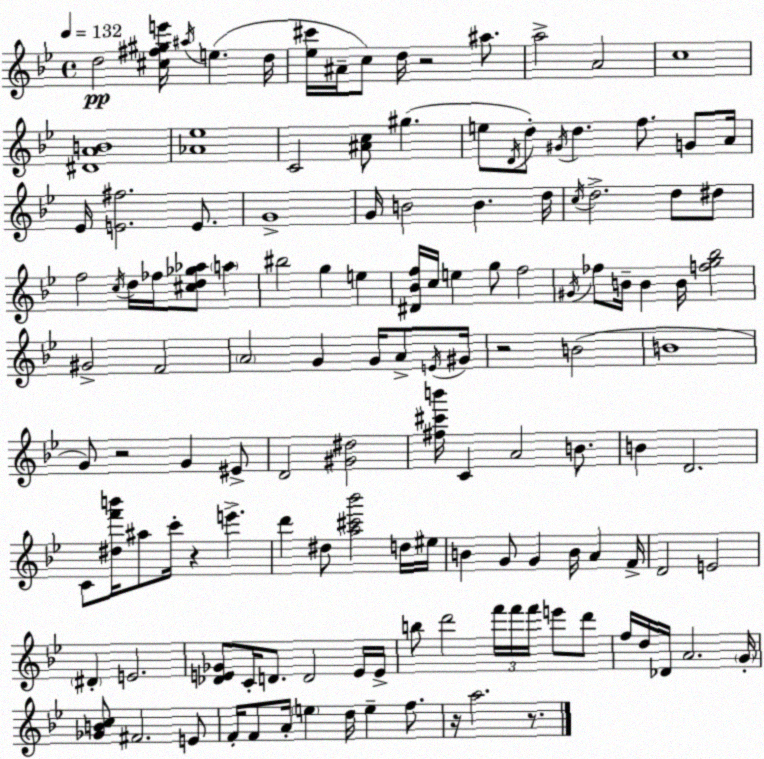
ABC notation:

X:1
T:
M:C
L:1/8
Q:1/4=132
K:Gm
!pp!d4 [^c^f^g=e']/2 {/^a/2} (=e3 d/2 | [e^c']/2 !tenuto!^A/2 =c) d/2 z4 ^a3/2 | !accent!a4 A4 | c8 |
[^DA=B]8 | [_Ae]8 | C4 [^Ac] (^g3 | =e {/D/2} .d) {/^G/2} d3 f3/2 =G A/2 |
E/2 [=E^f]6 =E3/2 | !accent!G8 | G/2 =B4 =B3 d/2 | {/c/2} !accent!d6 d ^d |
f4 {/c/2} d/2 _f/2 [^cd_g_a] =a2 | ^b4 g2 =e2 | [^DBf]/2 c/2 =e2 g f4 | {/^G/2} _f !tenuto!=B/2 =B2 =B/2 [=f=g_b]4 |
!accent!^G4 F4 | A4 G2 G/2 !accent!A {/=E/2} ^G/2 | z4 (=B4 | =B8 |
G) z4 G2 !accent!^E | D4 [^G^d]4 | [^f^c'=b']/2 =C2 A4 =B3/2 | =B2 D6 |
C [^df'=b']/2 ^a .c'/2 z2 !accent!=e'3 | d'2 ^d [a^c'b']4 =d/2 ^e/2 | =B2 G G2 =B/2 A2 !accent!F/2 | D4 =E4 |
.^D2 =E6 | [_D=E_G] .C/2 =D3/2 =D4 =E/2 !accent!=E/2 | =b d'4 (3f'/2 f'/2 f'/2 =e' d' | f/2 d/2 _D/2 A6 .G/2 |
[_G=Bc] ^F6 =E | .F/2 F .A/2 =e2 d/2 !tenuto!=e2 f3/2 | z/2 a6 z3/2 |]